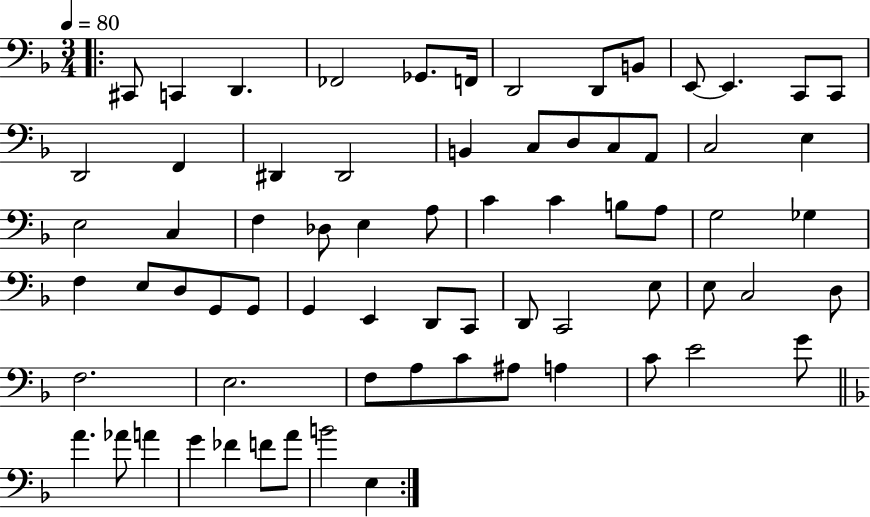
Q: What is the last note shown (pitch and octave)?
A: E3